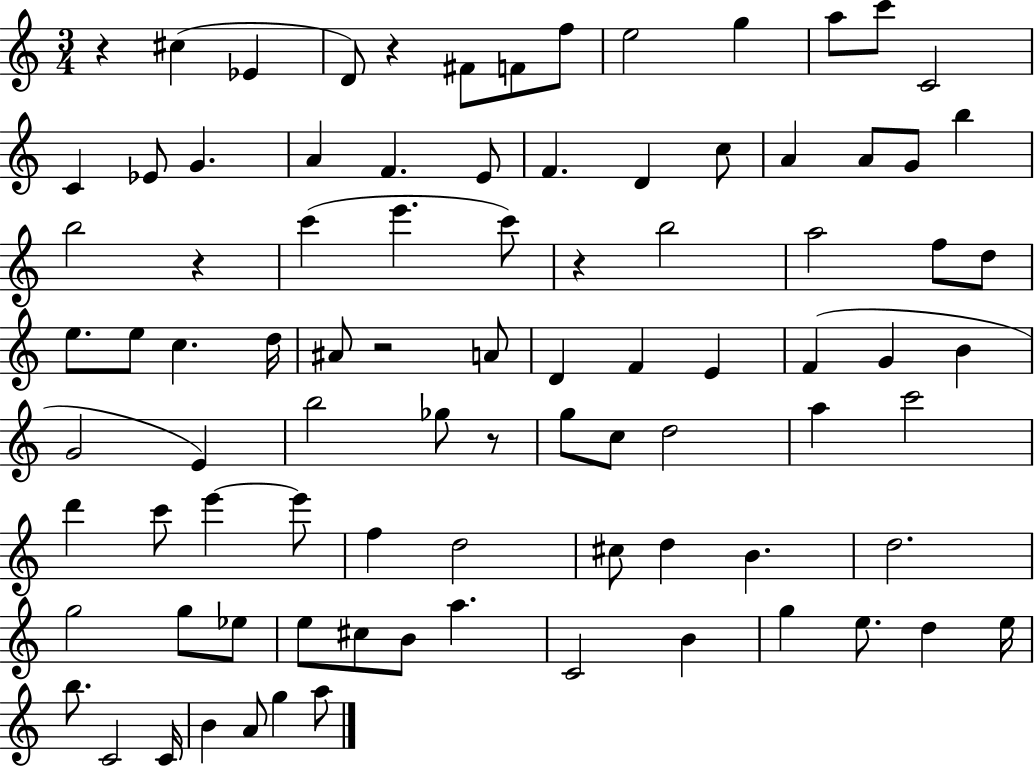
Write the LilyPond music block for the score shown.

{
  \clef treble
  \numericTimeSignature
  \time 3/4
  \key c \major
  r4 cis''4( ees'4 | d'8) r4 fis'8 f'8 f''8 | e''2 g''4 | a''8 c'''8 c'2 | \break c'4 ees'8 g'4. | a'4 f'4. e'8 | f'4. d'4 c''8 | a'4 a'8 g'8 b''4 | \break b''2 r4 | c'''4( e'''4. c'''8) | r4 b''2 | a''2 f''8 d''8 | \break e''8. e''8 c''4. d''16 | ais'8 r2 a'8 | d'4 f'4 e'4 | f'4( g'4 b'4 | \break g'2 e'4) | b''2 ges''8 r8 | g''8 c''8 d''2 | a''4 c'''2 | \break d'''4 c'''8 e'''4~ e'''8 | f''4 d''2 | cis''8 d''4 b'4. | d''2. | \break g''2 g''8 ees''8 | e''8 cis''8 b'8 a''4. | c'2 b'4 | g''4 e''8. d''4 e''16 | \break b''8. c'2 c'16 | b'4 a'8 g''4 a''8 | \bar "|."
}